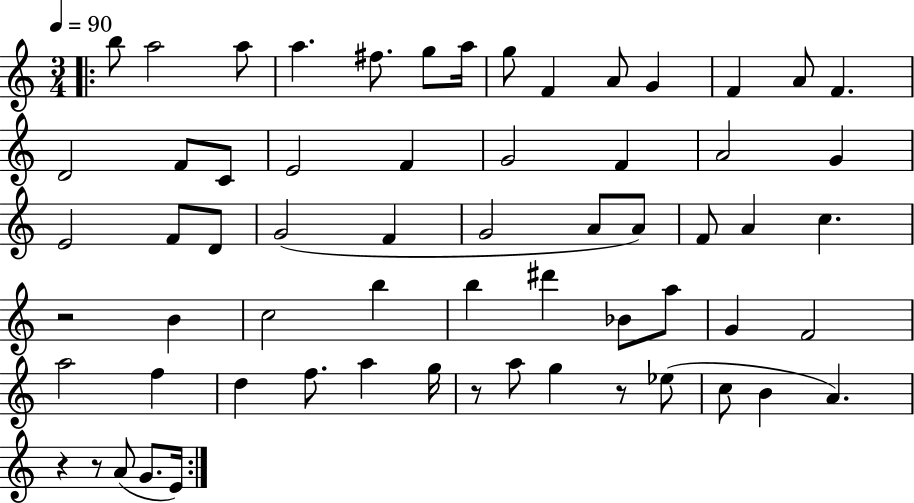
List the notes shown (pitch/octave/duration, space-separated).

B5/e A5/h A5/e A5/q. F#5/e. G5/e A5/s G5/e F4/q A4/e G4/q F4/q A4/e F4/q. D4/h F4/e C4/e E4/h F4/q G4/h F4/q A4/h G4/q E4/h F4/e D4/e G4/h F4/q G4/h A4/e A4/e F4/e A4/q C5/q. R/h B4/q C5/h B5/q B5/q D#6/q Bb4/e A5/e G4/q F4/h A5/h F5/q D5/q F5/e. A5/q G5/s R/e A5/e G5/q R/e Eb5/e C5/e B4/q A4/q. R/q R/e A4/e G4/e. E4/s